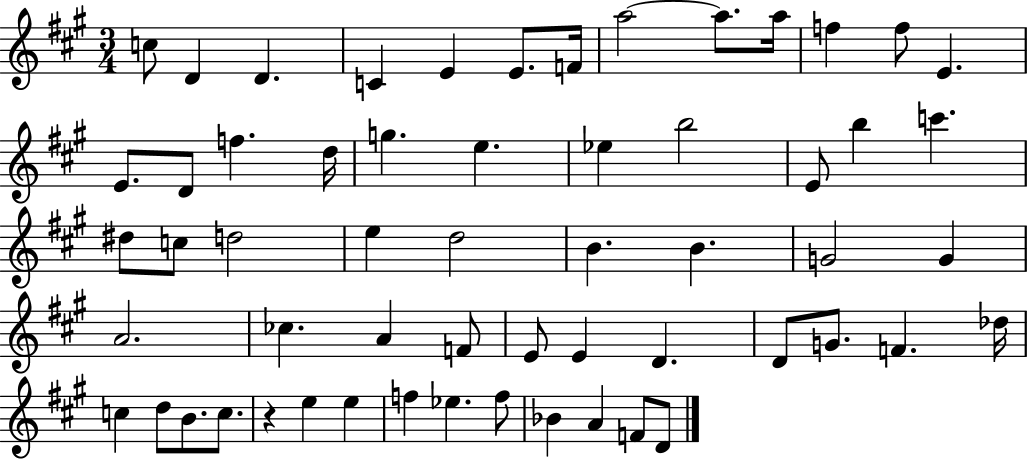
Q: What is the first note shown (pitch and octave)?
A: C5